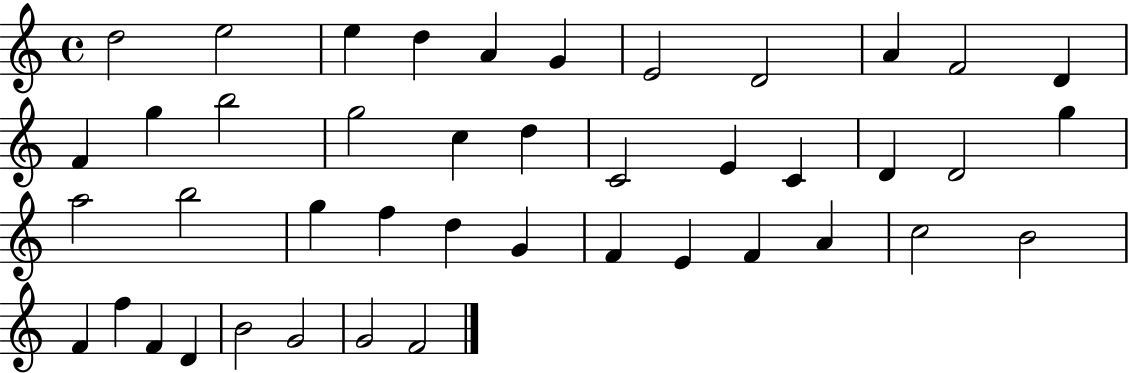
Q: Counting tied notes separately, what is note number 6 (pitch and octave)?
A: G4